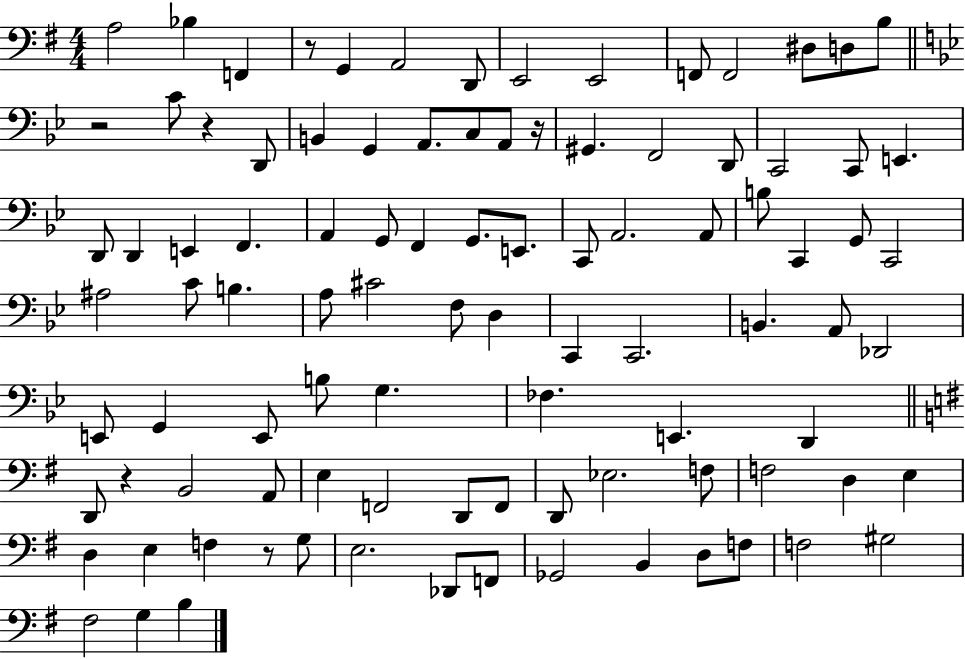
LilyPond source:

{
  \clef bass
  \numericTimeSignature
  \time 4/4
  \key g \major
  a2 bes4 f,4 | r8 g,4 a,2 d,8 | e,2 e,2 | f,8 f,2 dis8 d8 b8 | \break \bar "||" \break \key bes \major r2 c'8 r4 d,8 | b,4 g,4 a,8. c8 a,8 r16 | gis,4. f,2 d,8 | c,2 c,8 e,4. | \break d,8 d,4 e,4 f,4. | a,4 g,8 f,4 g,8. e,8. | c,8 a,2. a,8 | b8 c,4 g,8 c,2 | \break ais2 c'8 b4. | a8 cis'2 f8 d4 | c,4 c,2. | b,4. a,8 des,2 | \break e,8 g,4 e,8 b8 g4. | fes4. e,4. d,4 | \bar "||" \break \key e \minor d,8 r4 b,2 a,8 | e4 f,2 d,8 f,8 | d,8 ees2. f8 | f2 d4 e4 | \break d4 e4 f4 r8 g8 | e2. des,8 f,8 | ges,2 b,4 d8 f8 | f2 gis2 | \break fis2 g4 b4 | \bar "|."
}